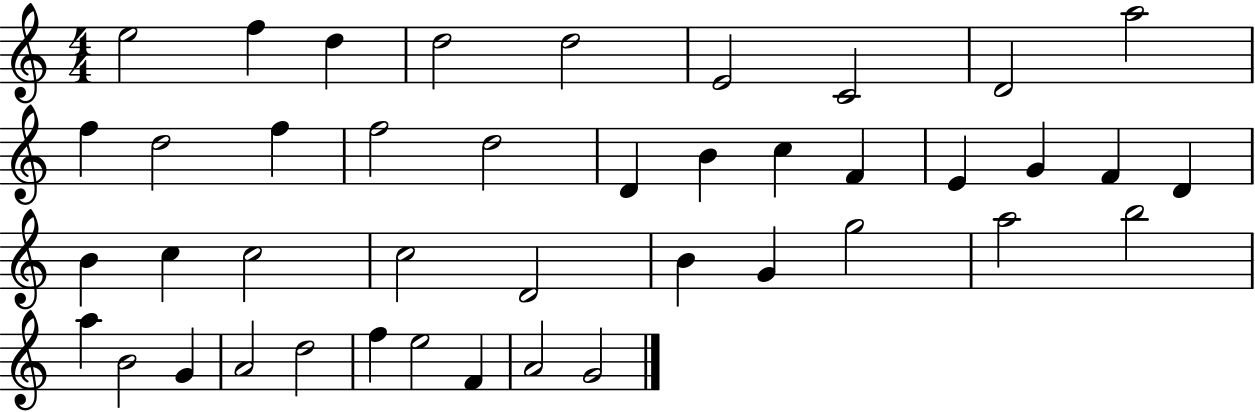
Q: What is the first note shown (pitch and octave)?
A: E5